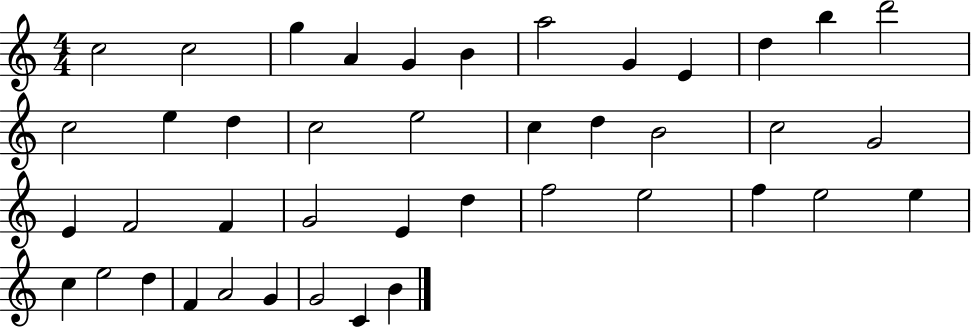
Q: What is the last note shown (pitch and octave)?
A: B4